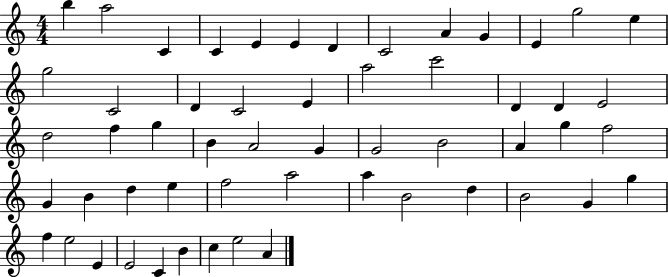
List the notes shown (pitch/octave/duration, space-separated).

B5/q A5/h C4/q C4/q E4/q E4/q D4/q C4/h A4/q G4/q E4/q G5/h E5/q G5/h C4/h D4/q C4/h E4/q A5/h C6/h D4/q D4/q E4/h D5/h F5/q G5/q B4/q A4/h G4/q G4/h B4/h A4/q G5/q F5/h G4/q B4/q D5/q E5/q F5/h A5/h A5/q B4/h D5/q B4/h G4/q G5/q F5/q E5/h E4/q E4/h C4/q B4/q C5/q E5/h A4/q